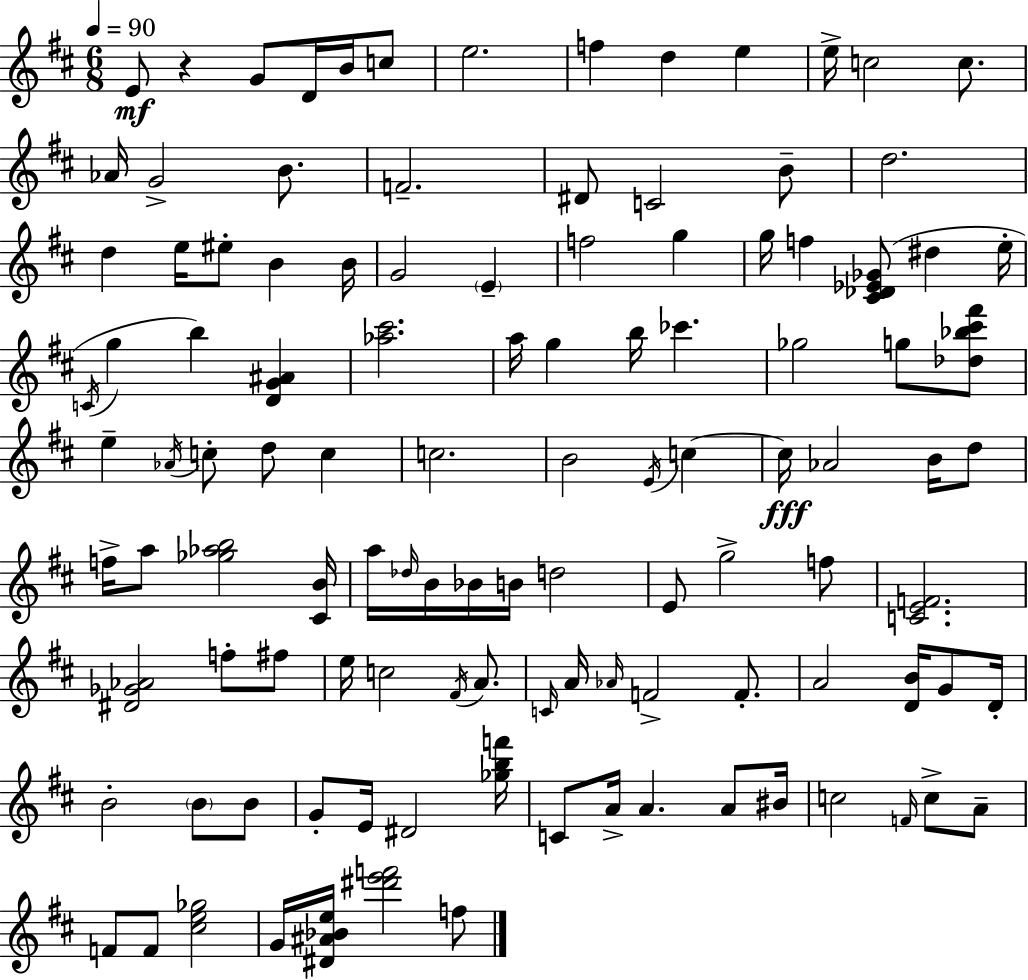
X:1
T:
M:6/8
L:1/8
Q:1/4=90
K:D
!mf!E z2 G D/2 B/2 =c | e6 | =f2 d2 e2 | !accent!e/2 =c4 =c3/2 |
_A/2 !accent!G4 B3/2 | !tenuto!=F6 | ^D =C4 !tenuto!B | d6 |
d2 e/2 .^e B2 B/2 | G4 !tenuto!E2 | =f4 g2 | g/2 =f2 ([C_D_E_G] ^d2 .=e/2 |
{/=C/2} g2 b2) [DG^A]2 | [_ac']6 | a/2 g2 b/2 _c'3 | _g4 =g [_d_bc'f'] |
!tenuto!e2 {/_A/2} .=c d =c2 | =c6 | B4 {/E/2} =c2- | !fff!=c/2 _A4 B/2 d |
!accent!=f/2 a [_g_ab]4 [CB]/2 | a/2 {_d/2} B/2 _B/2 =B/2 =d4 | E !accent!g4 =f | [=CE=F]6 |
[^D_G_A]4 .=f ^f | e/2 =c4 {/F/2} A3/2 | {=C/2} A/2 {_A/2} !accent!=F4 .=F3/2 | A4 [DB]/2 G .D/2 |
.B4 B B | .G E/2 ^D4 [_gb=f']/2 | =C !accent!A/2 A3 A ^B/2 | =c4 {=F/2} !accent!=c !tenuto!A |
=F =F [ce_g]4 | G/2 [^D^A_Be]/2 [^d'e'=f']4 =f |]